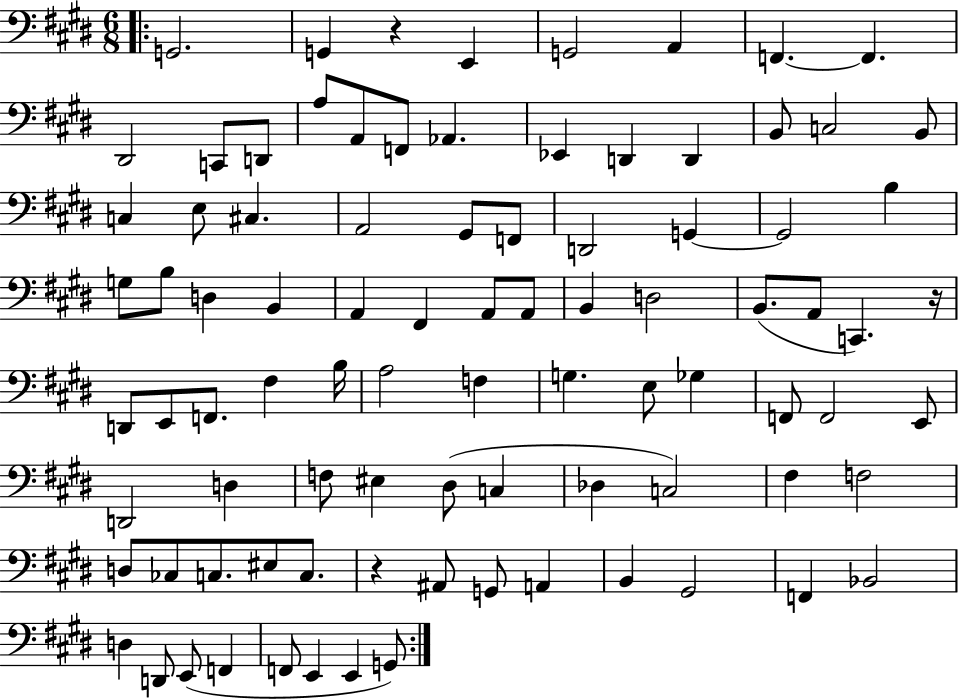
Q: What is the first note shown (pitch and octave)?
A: G2